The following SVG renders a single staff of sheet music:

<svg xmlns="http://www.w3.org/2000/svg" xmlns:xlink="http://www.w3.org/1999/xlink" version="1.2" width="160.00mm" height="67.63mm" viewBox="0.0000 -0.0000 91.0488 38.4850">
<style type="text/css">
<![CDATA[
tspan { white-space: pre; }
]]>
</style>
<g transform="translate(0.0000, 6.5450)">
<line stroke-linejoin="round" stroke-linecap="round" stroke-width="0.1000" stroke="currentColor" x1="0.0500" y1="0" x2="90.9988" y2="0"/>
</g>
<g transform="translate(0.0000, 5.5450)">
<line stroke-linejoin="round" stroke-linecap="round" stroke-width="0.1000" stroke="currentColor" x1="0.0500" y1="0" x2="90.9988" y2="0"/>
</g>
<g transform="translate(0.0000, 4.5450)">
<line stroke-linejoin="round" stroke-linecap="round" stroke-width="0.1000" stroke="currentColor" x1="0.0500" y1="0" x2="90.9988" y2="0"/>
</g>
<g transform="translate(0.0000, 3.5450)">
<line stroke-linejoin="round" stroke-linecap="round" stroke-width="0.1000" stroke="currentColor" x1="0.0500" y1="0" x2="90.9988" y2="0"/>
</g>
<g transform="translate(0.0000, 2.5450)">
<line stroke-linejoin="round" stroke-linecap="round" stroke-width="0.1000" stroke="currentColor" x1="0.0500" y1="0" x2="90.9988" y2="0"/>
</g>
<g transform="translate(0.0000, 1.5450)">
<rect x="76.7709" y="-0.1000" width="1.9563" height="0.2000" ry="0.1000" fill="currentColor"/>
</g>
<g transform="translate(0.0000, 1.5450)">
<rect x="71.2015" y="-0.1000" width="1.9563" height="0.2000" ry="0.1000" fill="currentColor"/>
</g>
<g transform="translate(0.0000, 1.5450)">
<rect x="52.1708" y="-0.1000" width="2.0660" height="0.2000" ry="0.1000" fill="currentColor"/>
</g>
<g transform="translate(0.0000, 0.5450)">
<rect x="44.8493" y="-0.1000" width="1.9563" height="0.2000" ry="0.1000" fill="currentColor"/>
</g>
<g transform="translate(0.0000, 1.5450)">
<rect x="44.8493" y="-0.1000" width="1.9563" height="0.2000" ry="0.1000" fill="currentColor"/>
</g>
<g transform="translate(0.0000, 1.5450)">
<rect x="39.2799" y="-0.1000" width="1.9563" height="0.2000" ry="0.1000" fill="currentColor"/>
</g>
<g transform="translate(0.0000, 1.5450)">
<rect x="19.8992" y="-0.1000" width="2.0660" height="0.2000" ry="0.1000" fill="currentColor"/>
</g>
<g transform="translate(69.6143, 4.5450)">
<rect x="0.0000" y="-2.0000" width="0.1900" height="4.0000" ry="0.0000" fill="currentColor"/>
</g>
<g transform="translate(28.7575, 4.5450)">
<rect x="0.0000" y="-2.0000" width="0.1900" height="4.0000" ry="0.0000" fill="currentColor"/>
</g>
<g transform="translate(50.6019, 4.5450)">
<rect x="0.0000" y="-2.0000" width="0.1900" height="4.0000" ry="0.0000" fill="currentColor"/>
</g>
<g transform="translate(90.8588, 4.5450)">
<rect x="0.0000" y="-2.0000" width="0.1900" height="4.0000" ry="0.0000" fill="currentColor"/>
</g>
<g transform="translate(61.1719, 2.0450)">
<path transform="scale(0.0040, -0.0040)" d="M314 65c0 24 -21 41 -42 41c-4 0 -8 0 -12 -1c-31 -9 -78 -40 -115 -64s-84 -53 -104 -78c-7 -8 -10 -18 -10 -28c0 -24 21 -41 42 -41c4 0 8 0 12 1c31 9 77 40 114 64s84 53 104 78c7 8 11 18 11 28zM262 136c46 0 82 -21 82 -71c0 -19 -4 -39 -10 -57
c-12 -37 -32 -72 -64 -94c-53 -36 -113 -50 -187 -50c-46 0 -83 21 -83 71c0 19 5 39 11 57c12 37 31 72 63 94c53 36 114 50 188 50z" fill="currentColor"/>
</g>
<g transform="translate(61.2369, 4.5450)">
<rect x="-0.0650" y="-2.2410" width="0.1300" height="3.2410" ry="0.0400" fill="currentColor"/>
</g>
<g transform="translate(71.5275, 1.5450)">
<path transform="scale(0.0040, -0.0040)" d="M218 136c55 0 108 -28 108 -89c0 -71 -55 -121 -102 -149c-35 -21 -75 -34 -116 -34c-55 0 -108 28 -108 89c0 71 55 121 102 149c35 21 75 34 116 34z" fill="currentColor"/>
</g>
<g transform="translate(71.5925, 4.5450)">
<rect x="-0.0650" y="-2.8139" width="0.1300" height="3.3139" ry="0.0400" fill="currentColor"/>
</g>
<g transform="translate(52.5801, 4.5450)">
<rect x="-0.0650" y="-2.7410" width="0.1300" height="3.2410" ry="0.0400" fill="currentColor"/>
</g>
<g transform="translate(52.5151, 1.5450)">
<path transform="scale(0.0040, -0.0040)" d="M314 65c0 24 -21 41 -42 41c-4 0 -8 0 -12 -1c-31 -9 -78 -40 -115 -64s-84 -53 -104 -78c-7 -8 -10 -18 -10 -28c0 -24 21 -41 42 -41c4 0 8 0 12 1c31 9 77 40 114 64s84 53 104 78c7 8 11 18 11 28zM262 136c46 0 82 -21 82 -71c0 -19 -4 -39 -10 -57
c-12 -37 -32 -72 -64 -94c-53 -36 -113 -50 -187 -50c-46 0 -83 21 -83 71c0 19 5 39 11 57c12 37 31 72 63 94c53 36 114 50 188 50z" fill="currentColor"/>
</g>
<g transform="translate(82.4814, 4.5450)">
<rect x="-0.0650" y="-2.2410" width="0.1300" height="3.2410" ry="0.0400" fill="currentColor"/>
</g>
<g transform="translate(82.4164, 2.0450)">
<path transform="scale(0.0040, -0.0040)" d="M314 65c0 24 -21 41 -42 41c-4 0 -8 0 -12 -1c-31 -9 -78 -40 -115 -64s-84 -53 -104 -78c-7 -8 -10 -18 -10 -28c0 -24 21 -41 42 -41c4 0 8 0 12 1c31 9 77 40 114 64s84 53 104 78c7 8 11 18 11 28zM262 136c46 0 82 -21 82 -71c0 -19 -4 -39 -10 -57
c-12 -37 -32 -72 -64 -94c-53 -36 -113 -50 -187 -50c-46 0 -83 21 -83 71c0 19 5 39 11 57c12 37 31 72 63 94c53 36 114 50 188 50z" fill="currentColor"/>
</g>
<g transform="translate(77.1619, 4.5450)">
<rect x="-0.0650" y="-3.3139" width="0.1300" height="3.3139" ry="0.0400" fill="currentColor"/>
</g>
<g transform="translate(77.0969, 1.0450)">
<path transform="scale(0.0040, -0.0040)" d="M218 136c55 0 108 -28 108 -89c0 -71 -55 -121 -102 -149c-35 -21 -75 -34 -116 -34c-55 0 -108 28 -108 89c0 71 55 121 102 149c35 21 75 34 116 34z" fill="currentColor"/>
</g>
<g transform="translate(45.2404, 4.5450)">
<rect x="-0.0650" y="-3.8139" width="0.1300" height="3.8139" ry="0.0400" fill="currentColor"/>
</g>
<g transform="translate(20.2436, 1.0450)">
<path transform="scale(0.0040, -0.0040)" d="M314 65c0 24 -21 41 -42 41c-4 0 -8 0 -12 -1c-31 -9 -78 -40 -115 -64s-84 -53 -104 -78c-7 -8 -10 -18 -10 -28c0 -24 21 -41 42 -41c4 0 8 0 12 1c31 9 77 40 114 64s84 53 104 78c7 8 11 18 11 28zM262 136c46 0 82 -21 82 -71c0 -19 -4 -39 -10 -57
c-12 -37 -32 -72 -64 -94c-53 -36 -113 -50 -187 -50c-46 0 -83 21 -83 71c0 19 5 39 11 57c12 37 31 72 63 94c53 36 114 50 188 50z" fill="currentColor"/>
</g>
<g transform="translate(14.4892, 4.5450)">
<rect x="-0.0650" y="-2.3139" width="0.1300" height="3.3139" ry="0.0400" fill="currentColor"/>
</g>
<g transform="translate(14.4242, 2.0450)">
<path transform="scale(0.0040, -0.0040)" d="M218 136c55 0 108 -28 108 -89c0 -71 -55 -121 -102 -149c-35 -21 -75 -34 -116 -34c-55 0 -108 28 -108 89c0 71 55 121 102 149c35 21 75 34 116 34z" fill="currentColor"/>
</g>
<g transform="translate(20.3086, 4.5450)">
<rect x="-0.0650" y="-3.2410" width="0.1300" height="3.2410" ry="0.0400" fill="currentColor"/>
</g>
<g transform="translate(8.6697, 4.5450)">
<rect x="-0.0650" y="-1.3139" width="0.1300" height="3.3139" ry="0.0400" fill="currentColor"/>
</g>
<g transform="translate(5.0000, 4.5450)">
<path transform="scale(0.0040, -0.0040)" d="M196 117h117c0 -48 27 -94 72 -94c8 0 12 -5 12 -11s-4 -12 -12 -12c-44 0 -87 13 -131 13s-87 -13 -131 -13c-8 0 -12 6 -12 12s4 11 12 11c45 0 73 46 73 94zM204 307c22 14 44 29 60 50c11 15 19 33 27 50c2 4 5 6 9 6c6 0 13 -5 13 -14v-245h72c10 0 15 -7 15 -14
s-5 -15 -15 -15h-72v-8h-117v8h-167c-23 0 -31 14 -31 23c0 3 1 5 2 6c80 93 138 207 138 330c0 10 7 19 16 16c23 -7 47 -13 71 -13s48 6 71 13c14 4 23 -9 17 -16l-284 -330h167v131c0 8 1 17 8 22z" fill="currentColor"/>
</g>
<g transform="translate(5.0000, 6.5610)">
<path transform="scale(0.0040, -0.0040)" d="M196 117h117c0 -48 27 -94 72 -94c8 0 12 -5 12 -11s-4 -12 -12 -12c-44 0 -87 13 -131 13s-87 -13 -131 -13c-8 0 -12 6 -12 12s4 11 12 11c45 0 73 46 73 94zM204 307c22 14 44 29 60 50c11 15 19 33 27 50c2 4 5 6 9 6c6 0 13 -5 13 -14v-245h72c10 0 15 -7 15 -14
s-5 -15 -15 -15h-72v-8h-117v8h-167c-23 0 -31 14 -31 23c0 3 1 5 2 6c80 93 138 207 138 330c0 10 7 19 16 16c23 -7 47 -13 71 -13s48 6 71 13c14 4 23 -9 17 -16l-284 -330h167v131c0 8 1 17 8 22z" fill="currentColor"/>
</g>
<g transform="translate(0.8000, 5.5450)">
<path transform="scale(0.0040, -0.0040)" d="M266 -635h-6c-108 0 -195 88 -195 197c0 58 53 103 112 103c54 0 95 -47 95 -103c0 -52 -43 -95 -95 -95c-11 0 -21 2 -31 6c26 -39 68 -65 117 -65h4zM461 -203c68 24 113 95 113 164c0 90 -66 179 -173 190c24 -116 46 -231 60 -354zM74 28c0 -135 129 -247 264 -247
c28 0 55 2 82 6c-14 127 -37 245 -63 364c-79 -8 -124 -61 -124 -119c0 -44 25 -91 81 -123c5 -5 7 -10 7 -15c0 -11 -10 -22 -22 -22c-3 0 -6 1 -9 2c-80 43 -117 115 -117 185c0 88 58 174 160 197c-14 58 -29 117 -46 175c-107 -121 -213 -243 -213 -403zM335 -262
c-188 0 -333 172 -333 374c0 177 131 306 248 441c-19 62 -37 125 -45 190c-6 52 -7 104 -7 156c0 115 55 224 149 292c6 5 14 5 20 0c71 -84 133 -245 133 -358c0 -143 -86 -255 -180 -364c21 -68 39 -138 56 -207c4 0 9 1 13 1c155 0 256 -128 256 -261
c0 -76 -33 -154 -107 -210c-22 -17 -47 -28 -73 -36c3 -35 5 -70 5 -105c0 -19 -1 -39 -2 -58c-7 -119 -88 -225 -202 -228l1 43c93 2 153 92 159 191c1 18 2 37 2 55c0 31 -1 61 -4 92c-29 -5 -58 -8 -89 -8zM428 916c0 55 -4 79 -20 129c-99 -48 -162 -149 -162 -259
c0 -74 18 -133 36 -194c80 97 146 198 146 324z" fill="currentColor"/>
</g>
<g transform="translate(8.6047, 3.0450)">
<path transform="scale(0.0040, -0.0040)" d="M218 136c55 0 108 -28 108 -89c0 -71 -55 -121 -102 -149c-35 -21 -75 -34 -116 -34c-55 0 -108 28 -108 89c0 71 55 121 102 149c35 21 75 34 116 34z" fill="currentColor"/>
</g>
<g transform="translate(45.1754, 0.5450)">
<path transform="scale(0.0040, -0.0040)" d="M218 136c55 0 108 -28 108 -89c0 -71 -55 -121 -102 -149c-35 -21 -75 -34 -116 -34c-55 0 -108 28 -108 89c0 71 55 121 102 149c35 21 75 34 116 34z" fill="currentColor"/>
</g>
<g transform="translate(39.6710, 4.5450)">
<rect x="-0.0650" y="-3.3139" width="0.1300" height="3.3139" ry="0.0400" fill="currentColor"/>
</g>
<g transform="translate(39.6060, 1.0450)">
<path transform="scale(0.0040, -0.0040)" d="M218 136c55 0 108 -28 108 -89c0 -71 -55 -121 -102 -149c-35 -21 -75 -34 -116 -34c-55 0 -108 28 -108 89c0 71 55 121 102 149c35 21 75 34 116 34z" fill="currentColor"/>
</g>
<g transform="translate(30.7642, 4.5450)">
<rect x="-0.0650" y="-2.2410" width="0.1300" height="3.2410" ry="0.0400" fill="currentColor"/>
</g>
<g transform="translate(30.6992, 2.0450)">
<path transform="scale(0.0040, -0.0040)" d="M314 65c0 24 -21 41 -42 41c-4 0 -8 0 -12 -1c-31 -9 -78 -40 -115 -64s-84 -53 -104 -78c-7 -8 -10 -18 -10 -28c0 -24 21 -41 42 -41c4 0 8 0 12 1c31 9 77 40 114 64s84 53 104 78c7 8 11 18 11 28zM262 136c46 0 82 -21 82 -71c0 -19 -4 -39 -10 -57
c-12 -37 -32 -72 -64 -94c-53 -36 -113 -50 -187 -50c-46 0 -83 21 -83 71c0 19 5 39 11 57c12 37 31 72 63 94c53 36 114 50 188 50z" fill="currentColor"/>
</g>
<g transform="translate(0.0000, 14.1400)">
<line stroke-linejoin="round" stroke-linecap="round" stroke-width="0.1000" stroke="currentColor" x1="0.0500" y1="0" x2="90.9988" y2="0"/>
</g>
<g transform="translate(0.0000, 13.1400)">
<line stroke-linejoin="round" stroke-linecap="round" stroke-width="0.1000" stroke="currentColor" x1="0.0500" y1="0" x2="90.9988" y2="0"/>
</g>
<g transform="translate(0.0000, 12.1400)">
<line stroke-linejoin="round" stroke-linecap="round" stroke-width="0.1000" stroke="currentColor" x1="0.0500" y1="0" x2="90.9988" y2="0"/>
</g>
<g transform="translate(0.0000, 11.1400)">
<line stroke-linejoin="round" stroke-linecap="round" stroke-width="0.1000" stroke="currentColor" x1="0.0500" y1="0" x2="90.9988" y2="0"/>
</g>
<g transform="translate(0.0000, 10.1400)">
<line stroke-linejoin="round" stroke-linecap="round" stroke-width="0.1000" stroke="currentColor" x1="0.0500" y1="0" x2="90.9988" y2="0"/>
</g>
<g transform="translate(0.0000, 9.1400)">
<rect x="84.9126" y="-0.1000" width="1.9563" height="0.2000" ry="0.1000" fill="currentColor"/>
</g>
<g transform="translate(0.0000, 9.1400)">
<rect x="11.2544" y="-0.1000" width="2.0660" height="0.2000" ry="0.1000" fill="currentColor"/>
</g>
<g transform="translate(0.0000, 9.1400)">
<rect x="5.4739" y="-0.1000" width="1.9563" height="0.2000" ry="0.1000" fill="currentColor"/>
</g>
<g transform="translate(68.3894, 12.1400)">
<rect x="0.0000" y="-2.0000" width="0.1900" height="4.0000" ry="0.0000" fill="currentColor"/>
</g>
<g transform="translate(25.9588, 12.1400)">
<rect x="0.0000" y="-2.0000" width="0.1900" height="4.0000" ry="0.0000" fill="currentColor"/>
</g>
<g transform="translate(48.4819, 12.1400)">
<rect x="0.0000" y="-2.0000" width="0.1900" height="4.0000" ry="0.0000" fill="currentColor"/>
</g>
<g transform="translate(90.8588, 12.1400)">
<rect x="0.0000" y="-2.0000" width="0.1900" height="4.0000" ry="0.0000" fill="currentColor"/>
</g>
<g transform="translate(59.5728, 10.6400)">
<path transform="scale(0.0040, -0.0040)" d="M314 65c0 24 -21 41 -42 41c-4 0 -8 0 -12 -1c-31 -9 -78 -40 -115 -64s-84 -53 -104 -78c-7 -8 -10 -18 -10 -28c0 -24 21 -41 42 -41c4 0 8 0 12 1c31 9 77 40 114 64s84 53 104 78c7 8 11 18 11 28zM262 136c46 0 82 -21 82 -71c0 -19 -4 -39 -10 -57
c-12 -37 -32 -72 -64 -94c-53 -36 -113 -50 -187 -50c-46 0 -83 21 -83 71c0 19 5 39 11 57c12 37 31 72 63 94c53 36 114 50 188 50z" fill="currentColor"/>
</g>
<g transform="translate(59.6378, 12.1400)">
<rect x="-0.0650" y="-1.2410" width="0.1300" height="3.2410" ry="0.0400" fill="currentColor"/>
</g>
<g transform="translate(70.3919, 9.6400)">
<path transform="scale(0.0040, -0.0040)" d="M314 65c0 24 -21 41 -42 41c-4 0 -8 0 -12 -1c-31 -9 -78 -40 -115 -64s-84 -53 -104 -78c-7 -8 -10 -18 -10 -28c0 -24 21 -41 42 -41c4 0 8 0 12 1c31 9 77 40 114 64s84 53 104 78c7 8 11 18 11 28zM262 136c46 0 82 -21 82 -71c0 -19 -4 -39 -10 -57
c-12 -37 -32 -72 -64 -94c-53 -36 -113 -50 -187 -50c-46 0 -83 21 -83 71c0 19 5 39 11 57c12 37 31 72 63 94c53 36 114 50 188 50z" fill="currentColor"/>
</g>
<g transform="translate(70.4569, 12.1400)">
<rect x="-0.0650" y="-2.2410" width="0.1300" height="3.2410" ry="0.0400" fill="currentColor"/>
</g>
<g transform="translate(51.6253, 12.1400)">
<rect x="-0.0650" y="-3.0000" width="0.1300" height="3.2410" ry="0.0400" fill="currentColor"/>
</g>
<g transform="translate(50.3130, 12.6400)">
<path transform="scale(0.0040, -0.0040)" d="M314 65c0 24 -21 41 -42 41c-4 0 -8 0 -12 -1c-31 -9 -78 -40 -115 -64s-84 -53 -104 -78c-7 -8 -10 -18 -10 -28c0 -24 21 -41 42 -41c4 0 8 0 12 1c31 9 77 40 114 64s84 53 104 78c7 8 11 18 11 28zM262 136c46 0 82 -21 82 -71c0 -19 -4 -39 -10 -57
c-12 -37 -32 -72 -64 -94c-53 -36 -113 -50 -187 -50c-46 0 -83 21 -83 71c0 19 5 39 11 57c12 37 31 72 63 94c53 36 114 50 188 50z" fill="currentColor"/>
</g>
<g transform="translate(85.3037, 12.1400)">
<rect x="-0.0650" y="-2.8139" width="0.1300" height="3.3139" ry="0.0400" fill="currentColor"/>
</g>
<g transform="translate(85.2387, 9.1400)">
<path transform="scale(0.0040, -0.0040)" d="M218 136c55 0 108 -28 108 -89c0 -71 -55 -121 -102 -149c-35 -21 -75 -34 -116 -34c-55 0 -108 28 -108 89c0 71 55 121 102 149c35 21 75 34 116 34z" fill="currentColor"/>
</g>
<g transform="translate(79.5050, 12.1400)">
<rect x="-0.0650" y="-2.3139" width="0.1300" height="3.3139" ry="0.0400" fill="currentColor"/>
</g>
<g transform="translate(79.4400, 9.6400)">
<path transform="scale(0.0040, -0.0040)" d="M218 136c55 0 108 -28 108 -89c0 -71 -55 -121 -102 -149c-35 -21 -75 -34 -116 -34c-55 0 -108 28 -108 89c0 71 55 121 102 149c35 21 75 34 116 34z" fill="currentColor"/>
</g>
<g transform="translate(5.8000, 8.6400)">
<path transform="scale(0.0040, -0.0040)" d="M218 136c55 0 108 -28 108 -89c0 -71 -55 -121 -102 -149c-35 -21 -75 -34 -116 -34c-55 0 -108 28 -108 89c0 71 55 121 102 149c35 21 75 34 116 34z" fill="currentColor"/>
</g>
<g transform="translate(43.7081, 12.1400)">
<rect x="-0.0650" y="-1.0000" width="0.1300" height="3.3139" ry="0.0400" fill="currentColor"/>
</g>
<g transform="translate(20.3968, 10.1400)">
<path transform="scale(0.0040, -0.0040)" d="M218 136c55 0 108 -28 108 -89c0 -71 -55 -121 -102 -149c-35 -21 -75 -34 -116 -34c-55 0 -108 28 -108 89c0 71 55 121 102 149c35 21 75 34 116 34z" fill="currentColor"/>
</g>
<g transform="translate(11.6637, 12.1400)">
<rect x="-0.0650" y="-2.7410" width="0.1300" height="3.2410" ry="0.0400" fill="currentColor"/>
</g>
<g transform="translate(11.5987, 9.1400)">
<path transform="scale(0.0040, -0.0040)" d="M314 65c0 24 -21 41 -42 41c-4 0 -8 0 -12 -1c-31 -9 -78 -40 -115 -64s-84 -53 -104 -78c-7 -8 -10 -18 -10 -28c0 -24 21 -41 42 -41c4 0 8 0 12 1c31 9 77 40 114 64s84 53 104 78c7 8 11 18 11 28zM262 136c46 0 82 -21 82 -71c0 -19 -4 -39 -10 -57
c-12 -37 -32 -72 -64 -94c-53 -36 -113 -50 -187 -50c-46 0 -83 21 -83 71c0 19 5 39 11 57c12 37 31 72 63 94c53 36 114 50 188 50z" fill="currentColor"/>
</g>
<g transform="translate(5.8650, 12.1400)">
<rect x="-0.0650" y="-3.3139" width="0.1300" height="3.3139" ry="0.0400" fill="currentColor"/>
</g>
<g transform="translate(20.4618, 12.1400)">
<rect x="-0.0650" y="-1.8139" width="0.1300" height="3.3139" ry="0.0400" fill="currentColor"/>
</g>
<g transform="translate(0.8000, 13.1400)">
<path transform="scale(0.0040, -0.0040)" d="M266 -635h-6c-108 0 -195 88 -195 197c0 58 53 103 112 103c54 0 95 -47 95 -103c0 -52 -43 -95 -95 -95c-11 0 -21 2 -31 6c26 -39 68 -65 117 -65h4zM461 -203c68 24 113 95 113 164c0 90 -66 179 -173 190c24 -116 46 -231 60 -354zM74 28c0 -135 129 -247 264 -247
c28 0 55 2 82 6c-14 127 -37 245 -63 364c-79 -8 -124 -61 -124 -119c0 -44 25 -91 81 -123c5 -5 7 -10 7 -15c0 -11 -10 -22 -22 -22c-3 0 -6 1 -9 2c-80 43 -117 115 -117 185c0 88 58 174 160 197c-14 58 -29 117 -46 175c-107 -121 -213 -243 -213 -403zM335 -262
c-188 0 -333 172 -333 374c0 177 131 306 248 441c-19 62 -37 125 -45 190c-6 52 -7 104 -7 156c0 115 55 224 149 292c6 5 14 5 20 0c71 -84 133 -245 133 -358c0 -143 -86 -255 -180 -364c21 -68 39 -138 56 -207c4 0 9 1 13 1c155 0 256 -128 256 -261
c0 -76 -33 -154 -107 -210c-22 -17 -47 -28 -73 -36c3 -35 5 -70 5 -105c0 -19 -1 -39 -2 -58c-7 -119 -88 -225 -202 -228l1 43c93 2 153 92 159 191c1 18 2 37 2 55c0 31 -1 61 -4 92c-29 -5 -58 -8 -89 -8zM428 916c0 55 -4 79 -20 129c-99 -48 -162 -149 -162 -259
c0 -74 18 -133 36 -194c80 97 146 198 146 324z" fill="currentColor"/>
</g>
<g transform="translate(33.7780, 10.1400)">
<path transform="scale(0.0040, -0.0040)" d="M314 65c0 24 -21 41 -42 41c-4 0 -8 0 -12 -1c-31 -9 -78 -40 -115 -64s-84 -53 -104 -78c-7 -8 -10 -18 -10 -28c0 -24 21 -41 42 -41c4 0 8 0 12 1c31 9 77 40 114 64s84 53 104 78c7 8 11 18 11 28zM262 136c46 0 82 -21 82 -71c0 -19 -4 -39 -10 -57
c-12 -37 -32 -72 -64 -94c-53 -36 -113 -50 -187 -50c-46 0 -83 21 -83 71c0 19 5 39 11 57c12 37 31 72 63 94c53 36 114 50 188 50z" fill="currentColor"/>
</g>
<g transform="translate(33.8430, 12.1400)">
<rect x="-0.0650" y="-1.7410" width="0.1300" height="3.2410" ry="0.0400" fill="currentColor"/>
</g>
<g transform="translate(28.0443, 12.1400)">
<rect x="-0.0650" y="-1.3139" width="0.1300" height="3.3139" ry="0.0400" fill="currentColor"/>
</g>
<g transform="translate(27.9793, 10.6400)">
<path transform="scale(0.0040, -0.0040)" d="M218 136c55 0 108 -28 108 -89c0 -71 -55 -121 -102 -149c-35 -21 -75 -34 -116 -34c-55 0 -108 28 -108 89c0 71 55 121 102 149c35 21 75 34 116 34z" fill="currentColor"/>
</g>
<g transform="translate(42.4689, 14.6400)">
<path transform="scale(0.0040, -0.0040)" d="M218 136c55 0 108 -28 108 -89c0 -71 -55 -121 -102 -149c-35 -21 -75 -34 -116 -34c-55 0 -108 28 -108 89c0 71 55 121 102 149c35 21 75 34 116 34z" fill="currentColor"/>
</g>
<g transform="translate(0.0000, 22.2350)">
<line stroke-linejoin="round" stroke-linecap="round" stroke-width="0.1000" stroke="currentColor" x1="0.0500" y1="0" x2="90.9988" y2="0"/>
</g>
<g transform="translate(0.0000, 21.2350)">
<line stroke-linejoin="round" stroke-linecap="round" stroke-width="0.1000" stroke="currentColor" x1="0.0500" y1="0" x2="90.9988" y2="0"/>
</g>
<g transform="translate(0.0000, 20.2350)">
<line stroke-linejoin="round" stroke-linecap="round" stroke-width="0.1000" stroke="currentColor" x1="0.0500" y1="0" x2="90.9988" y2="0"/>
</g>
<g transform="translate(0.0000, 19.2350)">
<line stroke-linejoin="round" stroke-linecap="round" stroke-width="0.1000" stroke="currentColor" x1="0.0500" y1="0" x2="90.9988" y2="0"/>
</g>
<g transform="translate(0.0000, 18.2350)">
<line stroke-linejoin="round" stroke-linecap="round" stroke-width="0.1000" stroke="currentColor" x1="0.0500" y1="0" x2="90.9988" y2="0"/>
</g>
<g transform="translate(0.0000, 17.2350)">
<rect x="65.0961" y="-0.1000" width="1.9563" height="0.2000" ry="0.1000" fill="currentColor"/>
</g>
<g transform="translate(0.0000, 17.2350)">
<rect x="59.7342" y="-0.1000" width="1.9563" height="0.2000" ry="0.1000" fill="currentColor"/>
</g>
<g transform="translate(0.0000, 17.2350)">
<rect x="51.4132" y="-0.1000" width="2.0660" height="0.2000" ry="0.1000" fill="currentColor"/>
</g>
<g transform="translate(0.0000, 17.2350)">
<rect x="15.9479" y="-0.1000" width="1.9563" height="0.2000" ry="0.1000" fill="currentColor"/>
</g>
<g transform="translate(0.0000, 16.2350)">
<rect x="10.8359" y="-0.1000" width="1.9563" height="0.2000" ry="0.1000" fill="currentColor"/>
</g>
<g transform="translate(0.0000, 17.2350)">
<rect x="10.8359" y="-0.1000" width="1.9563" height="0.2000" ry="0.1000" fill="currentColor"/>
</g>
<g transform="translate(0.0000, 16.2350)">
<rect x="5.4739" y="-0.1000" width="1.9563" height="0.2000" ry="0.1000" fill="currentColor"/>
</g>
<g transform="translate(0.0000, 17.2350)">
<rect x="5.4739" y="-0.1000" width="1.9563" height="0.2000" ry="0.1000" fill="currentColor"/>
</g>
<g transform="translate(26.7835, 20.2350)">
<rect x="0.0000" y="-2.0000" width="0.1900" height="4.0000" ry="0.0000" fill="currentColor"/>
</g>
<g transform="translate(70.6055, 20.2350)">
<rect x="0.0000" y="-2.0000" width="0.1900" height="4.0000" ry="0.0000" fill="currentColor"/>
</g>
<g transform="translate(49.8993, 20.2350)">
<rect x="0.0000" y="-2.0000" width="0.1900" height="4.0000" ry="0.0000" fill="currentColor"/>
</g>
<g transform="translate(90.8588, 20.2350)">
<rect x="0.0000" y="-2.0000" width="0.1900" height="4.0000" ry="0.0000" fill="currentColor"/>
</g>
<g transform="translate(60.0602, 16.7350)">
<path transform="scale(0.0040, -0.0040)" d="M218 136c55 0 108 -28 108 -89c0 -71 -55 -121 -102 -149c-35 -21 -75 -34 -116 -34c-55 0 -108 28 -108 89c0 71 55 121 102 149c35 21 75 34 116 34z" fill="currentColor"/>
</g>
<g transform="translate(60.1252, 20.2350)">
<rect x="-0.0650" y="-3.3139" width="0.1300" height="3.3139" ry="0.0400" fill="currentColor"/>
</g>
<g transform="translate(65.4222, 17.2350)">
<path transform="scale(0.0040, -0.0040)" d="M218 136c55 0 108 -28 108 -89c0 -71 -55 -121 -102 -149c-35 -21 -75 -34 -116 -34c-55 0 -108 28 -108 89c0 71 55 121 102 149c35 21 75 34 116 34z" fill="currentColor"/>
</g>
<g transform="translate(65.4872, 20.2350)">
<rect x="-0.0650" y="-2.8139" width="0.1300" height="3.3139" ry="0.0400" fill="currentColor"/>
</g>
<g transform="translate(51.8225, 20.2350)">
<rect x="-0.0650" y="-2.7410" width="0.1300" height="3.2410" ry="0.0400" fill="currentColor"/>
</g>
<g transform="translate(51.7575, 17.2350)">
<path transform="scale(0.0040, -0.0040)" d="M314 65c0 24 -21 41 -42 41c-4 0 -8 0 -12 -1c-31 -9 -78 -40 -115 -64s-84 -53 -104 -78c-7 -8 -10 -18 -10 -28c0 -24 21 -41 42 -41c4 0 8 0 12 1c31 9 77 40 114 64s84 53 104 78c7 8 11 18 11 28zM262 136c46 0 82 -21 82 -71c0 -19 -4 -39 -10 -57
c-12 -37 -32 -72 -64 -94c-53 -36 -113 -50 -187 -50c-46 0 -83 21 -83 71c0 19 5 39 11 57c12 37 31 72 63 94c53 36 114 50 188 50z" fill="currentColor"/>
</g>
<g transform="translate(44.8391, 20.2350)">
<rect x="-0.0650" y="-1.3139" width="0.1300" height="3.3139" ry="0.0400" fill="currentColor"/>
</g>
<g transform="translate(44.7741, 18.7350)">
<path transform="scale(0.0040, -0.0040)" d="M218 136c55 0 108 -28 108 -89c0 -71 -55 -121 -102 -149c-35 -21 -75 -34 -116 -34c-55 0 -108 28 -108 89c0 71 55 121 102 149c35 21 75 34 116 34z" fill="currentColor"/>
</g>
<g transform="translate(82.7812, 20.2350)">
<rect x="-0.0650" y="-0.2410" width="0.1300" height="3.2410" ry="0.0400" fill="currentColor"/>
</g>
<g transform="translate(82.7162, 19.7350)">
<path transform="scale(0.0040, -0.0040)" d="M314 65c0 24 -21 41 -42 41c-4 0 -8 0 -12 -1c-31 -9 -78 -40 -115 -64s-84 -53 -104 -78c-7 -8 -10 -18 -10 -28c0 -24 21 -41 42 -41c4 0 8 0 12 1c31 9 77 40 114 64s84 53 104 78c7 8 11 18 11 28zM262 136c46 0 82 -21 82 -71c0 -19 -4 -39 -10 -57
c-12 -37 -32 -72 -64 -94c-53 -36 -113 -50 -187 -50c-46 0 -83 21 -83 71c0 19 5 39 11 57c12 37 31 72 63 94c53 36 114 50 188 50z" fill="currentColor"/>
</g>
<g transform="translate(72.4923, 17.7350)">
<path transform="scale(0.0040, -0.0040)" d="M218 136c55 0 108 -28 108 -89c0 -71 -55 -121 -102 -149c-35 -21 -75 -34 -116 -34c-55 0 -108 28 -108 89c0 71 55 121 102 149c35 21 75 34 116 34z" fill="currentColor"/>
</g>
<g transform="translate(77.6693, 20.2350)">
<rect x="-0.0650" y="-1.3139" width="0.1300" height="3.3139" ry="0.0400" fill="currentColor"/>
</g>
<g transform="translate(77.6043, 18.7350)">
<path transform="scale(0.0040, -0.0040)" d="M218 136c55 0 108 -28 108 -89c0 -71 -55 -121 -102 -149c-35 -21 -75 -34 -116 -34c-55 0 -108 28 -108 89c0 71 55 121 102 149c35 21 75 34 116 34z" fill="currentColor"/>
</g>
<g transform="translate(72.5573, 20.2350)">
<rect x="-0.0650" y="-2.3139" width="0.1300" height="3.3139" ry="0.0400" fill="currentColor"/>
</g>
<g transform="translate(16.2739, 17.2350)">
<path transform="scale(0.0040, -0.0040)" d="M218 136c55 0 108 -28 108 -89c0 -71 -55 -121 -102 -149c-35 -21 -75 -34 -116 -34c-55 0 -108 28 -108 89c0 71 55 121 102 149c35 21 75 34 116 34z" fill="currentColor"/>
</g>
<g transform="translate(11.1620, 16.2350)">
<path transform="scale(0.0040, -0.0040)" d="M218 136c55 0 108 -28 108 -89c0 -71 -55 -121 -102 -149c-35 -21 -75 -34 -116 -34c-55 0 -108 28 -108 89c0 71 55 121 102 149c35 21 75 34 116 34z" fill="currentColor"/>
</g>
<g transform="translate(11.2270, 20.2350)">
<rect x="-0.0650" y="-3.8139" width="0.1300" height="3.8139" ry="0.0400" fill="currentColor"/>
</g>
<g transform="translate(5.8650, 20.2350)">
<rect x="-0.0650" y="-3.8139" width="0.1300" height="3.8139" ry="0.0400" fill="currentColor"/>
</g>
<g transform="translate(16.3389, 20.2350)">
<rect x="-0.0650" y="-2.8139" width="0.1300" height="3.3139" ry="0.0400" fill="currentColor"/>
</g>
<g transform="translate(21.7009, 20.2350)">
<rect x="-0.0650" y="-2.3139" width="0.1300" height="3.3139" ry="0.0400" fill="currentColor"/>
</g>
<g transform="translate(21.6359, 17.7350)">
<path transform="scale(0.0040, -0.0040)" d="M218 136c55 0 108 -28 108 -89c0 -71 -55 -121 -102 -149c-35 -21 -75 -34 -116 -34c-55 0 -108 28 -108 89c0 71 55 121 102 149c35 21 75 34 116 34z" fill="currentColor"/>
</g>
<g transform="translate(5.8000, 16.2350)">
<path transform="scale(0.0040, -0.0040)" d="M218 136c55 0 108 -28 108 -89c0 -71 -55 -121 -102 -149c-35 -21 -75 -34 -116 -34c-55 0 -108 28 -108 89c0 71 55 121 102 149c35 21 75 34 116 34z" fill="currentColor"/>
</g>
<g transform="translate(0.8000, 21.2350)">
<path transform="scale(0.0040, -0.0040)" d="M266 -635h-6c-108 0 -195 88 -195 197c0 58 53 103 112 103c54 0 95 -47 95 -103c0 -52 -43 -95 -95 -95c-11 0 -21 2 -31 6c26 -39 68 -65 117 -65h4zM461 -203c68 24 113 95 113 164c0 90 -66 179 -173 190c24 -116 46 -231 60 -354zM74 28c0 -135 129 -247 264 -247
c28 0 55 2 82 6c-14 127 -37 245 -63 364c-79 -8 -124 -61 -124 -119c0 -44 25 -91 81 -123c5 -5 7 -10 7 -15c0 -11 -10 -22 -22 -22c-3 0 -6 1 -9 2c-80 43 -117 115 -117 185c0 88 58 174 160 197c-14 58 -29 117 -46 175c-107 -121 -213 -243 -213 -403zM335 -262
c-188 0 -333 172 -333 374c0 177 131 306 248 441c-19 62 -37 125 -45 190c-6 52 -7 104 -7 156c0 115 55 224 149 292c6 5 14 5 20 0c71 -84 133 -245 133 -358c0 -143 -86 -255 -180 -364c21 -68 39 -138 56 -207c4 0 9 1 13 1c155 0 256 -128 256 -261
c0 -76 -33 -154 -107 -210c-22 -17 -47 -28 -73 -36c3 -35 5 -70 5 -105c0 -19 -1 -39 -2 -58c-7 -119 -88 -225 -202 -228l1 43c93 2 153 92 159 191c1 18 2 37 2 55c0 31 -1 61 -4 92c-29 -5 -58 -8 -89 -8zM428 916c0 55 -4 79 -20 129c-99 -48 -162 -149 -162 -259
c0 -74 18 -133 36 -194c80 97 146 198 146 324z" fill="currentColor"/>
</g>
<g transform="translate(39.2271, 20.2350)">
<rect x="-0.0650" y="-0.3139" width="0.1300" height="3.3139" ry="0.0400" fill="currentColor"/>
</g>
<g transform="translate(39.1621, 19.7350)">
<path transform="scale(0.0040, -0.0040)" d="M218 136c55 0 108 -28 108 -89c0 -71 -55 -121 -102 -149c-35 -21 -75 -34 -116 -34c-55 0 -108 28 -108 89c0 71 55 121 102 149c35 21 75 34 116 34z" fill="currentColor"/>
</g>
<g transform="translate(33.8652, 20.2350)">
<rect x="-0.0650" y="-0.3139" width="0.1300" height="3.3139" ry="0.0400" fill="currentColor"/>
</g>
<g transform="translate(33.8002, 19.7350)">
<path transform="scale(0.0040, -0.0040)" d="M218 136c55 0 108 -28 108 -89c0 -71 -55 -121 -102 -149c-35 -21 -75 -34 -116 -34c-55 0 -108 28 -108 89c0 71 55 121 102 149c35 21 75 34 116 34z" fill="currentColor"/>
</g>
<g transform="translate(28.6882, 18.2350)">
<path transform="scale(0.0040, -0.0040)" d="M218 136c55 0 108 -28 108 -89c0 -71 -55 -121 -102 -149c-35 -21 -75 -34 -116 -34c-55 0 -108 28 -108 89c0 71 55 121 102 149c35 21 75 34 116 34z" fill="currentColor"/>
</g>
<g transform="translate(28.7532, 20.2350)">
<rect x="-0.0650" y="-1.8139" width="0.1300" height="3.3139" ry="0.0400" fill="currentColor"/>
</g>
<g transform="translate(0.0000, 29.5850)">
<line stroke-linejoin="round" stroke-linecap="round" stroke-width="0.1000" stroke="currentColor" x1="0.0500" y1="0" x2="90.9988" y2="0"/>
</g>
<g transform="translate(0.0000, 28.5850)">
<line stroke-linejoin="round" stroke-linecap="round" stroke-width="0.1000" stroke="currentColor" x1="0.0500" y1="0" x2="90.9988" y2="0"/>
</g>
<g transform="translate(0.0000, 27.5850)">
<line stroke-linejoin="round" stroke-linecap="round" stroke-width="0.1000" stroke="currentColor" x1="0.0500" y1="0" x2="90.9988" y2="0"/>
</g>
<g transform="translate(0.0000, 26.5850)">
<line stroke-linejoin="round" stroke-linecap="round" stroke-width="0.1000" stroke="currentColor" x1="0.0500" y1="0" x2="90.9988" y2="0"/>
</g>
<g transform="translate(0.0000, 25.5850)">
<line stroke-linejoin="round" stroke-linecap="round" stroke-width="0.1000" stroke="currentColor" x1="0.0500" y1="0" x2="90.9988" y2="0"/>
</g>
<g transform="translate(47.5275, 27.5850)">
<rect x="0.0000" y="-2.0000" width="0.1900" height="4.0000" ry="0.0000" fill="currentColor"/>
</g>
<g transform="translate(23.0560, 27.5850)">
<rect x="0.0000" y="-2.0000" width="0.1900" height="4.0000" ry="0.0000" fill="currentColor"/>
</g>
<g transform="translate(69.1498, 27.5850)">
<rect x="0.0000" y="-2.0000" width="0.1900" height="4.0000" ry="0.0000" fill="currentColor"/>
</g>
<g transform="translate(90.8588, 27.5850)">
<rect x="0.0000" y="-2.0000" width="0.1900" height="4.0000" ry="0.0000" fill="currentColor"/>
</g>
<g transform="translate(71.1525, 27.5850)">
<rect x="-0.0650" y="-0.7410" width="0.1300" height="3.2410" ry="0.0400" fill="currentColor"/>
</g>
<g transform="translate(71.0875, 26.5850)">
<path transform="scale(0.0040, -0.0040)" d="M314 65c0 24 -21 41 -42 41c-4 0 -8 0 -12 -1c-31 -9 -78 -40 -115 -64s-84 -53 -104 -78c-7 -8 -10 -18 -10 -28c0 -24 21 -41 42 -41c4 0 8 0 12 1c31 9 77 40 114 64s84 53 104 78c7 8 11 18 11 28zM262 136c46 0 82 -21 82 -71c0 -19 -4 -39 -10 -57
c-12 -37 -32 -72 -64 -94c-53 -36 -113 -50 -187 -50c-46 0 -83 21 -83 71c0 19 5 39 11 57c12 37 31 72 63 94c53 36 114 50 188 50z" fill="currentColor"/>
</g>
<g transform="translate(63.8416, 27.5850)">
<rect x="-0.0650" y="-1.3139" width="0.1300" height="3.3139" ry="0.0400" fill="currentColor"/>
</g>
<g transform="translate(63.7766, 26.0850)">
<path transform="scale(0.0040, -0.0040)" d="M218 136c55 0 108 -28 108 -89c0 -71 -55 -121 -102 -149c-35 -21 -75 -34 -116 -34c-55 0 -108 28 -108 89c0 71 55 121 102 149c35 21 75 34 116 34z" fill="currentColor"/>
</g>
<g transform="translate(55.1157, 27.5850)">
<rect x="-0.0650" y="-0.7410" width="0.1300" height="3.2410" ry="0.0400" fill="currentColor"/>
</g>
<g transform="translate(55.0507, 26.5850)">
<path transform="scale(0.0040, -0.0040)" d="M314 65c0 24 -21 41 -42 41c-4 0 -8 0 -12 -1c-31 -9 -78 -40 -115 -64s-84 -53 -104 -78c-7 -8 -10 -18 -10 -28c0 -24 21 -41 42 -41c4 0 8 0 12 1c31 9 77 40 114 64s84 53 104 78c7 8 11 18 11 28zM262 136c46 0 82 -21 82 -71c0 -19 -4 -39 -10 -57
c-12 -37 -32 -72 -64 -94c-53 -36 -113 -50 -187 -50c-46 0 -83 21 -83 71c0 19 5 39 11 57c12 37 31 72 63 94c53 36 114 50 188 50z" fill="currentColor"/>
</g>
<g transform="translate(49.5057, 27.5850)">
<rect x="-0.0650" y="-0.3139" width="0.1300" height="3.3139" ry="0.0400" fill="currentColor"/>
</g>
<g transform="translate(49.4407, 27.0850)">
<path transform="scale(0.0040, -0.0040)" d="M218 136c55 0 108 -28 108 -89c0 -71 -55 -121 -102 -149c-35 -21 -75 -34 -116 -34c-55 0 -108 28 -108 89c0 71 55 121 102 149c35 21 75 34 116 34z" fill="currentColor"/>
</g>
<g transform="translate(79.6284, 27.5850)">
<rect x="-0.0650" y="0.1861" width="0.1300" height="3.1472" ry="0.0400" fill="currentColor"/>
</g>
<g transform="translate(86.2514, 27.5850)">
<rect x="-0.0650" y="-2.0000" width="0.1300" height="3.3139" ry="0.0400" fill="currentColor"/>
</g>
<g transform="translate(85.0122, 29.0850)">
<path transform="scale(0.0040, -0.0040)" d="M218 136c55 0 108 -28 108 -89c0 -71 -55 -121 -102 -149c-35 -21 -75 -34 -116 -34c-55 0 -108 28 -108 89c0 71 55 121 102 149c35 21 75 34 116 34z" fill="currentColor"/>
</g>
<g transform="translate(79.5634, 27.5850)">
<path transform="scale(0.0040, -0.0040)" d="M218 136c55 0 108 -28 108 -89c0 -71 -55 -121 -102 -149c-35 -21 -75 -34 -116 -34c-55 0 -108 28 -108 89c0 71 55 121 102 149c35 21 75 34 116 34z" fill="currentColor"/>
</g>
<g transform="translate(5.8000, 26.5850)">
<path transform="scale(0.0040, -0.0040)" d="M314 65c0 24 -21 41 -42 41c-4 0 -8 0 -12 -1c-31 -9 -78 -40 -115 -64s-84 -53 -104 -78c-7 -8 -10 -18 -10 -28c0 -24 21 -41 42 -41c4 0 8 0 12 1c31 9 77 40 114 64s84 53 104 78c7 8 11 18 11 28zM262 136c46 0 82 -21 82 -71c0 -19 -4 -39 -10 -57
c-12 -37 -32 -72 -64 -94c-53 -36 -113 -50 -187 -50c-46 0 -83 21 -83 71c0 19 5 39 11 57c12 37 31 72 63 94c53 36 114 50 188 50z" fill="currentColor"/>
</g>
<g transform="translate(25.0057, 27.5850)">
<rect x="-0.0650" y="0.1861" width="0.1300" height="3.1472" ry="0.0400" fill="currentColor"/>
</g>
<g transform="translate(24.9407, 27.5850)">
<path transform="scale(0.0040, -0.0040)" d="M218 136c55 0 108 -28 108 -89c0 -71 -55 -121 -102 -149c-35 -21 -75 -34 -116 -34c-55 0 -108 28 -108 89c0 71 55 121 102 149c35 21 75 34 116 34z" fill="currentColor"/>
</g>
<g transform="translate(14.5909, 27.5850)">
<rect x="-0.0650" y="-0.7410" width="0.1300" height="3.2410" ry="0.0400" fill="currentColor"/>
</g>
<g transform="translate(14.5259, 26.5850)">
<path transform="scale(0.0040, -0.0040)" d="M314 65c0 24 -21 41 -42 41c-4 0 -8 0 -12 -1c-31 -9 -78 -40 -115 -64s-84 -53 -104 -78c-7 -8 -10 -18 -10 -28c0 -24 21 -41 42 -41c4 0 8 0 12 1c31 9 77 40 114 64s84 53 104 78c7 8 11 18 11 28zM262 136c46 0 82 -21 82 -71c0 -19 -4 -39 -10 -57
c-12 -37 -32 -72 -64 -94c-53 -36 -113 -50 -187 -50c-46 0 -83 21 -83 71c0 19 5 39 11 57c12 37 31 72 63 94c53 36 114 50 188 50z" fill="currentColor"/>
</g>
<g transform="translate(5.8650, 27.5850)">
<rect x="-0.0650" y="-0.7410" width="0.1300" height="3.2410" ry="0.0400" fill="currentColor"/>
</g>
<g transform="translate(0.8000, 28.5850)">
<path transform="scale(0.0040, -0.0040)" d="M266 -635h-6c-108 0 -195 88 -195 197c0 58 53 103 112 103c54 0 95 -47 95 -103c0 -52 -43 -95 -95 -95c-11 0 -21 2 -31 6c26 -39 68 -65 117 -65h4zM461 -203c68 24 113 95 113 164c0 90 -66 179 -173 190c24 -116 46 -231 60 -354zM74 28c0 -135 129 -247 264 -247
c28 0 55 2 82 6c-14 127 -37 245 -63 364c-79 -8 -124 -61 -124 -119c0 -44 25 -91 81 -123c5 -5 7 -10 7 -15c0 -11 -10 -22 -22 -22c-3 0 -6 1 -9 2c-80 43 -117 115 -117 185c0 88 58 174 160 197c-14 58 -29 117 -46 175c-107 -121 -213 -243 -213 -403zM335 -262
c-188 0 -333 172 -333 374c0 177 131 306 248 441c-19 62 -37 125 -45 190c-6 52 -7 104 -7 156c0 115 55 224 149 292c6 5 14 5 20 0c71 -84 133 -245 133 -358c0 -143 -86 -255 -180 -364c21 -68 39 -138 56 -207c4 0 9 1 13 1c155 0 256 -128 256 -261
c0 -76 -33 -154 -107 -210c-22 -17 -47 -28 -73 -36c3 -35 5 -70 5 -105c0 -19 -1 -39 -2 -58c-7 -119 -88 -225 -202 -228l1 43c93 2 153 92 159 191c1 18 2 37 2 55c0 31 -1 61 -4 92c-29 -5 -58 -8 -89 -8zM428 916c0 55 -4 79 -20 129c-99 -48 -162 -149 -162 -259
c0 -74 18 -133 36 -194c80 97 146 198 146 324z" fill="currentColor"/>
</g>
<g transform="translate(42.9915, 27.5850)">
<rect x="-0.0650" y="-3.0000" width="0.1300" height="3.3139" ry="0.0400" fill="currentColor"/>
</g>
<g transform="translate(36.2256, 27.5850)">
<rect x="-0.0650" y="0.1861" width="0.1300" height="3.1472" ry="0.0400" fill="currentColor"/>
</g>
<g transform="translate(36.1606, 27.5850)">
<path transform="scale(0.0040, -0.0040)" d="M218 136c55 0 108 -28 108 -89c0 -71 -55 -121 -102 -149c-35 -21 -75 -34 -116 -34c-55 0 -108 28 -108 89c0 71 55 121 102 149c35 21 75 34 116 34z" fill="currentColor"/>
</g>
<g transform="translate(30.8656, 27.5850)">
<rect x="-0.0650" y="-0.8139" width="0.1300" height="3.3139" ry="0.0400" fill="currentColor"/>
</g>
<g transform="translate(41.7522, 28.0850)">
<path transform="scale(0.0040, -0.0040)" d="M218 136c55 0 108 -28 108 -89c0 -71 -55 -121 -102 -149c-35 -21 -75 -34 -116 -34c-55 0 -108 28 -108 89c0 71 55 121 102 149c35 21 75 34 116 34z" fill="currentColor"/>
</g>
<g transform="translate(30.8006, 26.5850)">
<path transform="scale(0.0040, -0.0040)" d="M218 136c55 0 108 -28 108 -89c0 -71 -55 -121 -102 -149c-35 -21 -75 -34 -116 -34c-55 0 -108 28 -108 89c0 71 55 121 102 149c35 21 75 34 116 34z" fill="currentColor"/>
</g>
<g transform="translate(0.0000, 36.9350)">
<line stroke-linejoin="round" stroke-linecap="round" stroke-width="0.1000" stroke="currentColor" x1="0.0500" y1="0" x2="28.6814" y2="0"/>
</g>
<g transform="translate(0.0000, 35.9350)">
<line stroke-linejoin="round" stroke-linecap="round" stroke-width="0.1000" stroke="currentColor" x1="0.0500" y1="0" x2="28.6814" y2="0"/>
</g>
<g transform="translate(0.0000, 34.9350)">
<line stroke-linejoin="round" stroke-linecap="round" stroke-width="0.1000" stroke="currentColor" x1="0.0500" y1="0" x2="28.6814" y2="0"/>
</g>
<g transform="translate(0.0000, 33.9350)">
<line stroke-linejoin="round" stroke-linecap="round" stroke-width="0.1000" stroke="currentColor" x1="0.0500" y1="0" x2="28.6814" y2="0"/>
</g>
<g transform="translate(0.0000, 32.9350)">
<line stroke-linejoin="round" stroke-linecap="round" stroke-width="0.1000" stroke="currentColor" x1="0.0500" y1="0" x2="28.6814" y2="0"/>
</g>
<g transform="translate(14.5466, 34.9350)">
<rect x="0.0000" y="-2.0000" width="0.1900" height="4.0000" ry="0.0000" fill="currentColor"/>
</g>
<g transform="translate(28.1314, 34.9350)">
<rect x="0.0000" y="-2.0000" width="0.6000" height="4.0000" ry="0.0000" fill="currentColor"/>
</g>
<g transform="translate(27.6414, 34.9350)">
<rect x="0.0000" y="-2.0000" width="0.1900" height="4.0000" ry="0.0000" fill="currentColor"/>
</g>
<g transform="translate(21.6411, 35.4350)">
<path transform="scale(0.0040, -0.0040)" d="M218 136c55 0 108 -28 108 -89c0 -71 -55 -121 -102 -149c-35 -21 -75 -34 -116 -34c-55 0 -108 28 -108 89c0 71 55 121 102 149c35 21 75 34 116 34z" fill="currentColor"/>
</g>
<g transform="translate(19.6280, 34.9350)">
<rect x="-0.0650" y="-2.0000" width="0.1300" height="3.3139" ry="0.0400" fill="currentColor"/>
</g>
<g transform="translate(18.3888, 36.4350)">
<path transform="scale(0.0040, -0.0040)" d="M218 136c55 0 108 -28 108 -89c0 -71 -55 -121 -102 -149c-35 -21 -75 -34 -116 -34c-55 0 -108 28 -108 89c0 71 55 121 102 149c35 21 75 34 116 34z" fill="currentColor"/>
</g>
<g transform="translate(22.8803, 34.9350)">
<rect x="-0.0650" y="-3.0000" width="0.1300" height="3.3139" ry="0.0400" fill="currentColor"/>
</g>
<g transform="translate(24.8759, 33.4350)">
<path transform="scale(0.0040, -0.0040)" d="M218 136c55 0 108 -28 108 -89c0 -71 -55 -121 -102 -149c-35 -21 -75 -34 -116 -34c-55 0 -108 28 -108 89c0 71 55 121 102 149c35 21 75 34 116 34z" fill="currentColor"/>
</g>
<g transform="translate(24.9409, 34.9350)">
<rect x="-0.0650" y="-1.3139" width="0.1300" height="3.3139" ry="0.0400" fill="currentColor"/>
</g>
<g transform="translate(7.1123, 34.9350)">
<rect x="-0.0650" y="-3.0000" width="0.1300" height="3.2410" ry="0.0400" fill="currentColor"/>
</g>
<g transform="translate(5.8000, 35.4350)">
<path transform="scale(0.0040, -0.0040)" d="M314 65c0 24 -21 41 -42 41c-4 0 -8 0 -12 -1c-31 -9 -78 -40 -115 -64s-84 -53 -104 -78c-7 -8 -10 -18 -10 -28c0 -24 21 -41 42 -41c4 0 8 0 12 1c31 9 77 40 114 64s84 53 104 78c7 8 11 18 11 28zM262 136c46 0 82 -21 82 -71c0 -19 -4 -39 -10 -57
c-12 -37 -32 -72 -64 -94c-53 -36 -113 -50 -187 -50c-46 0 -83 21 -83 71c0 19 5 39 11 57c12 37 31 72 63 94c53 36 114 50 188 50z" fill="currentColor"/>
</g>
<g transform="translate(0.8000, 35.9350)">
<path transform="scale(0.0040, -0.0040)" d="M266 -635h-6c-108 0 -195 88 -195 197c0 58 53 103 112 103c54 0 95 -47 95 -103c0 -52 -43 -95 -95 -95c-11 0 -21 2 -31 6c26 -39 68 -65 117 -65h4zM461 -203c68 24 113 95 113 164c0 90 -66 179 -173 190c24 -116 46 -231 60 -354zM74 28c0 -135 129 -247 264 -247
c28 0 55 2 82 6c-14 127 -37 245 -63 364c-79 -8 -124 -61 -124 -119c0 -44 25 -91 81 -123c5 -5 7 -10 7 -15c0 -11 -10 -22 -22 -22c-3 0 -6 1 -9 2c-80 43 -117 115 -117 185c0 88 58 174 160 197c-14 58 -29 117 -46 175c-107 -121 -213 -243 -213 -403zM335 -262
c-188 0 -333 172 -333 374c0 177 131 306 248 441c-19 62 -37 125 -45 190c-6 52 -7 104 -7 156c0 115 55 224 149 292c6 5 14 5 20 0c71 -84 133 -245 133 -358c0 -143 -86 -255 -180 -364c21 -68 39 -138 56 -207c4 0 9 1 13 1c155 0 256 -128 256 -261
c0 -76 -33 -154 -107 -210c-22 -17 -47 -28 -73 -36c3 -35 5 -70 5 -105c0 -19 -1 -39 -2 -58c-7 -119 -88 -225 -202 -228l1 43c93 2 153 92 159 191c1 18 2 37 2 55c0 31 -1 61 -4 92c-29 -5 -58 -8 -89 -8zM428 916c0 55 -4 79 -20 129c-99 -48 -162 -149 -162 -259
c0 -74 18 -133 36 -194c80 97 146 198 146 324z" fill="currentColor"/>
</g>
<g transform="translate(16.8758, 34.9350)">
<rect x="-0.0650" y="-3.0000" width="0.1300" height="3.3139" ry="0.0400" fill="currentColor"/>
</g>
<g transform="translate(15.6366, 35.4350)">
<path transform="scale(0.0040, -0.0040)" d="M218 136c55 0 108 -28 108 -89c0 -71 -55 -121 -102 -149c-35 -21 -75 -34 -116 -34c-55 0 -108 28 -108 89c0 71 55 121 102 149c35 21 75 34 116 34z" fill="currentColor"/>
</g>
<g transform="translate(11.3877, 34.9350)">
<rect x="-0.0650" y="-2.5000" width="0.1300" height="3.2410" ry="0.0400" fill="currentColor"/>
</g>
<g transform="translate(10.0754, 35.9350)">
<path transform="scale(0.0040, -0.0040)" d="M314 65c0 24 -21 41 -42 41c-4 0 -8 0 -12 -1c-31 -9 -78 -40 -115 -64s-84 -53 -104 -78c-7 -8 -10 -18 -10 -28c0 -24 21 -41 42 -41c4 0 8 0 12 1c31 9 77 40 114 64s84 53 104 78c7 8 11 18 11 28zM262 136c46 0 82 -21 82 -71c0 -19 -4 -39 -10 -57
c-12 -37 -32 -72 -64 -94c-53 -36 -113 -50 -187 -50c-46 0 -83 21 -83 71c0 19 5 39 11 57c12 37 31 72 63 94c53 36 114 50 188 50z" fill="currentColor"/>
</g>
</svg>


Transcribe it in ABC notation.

X:1
T:
M:4/4
L:1/8
K:C
e2 g2 b4 | g4 b2 c'2 | a4 g4 | a2 b2 g4 |
b2 a4 f2 | e2 f4 D2 | A4 e4 | g4 g2 a2 |
c'2 c'2 a2 g2 | f2 c2 c2 e2 | a4 b2 a2 | g2 e2 c4 |
d4 d4 | B2 d2 B2 A2 | c2 d4 e2 | d4 B2 F2 |
A4 G4 | A2 F2 A2 e2 |]